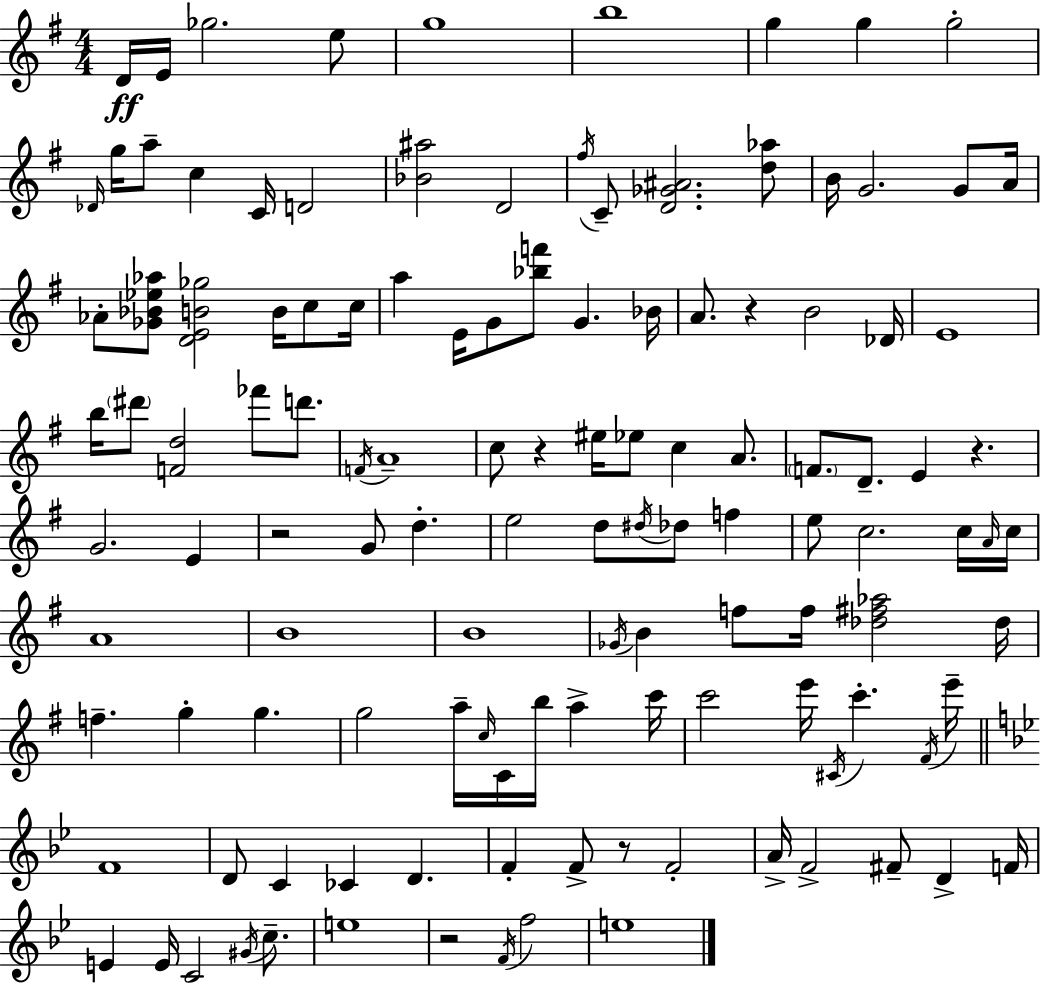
D4/s E4/s Gb5/h. E5/e G5/w B5/w G5/q G5/q G5/h {Db4/s} G5/s A5/e C5/q C4/s D4/h [Bb4,A#5]/h D4/h {F#5/s} C4/e [D4,Gb4,A#4]/h. [D5,Ab5]/e B4/s G4/h. G4/e A4/s Ab4/e [Gb4,Bb4,Eb5,Ab5]/e [D4,E4,B4,Gb5]/h B4/s C5/e C5/s A5/q E4/s G4/e [Bb5,F6]/e G4/q. Bb4/s A4/e. R/q B4/h Db4/s E4/w B5/s D#6/e [F4,D5]/h Fb6/e D6/e. {F4/s} A4/w C5/e R/q E#5/s Eb5/e C5/q A4/e. F4/e. D4/e. E4/q R/q. G4/h. E4/q R/h G4/e D5/q. E5/h D5/e {D#5/s} Db5/e F5/q E5/e C5/h. C5/s {A4/s} C5/s A4/w B4/w B4/w {Gb4/s} B4/q F5/e F5/s [Db5,F#5,Ab5]/h Db5/s F5/q. G5/q G5/q. G5/h A5/s {C5/s} C4/s B5/s A5/q C6/s C6/h E6/s {C#4/s} C6/q. {F#4/s} E6/s F4/w D4/e C4/q Cb4/q D4/q. F4/q F4/e R/e F4/h A4/s F4/h F#4/e D4/q F4/s E4/q E4/s C4/h {G#4/s} C5/e. E5/w R/h {F4/s} F5/h E5/w